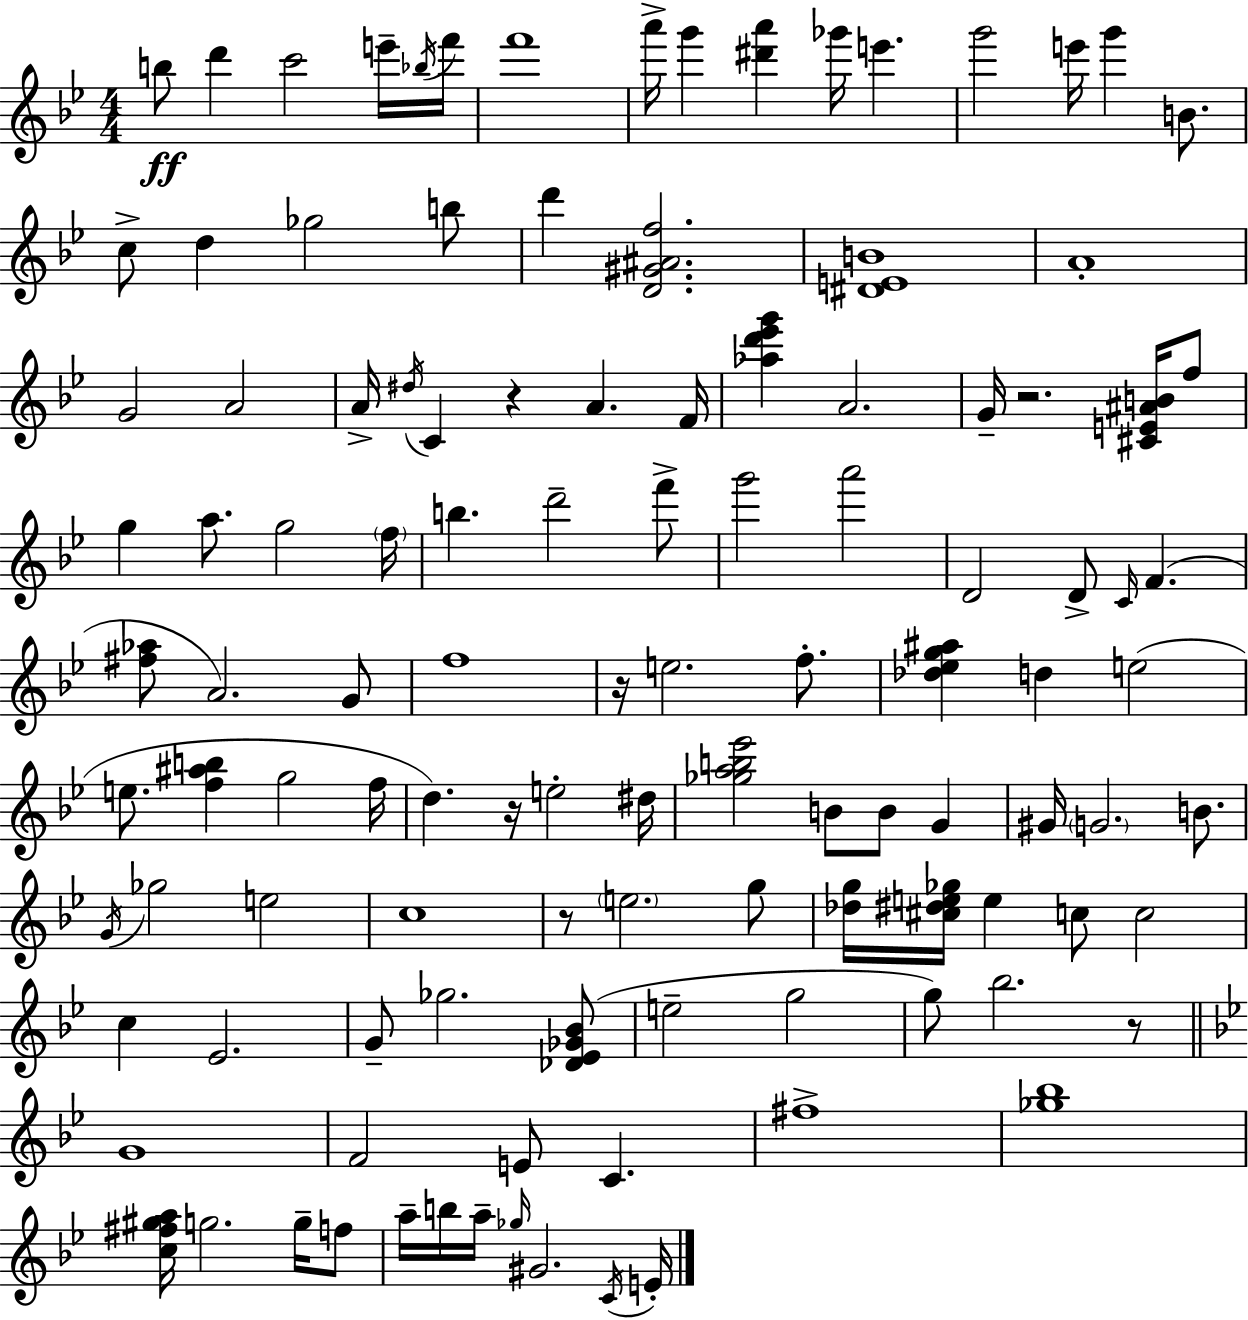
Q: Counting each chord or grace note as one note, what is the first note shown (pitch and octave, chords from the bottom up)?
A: B5